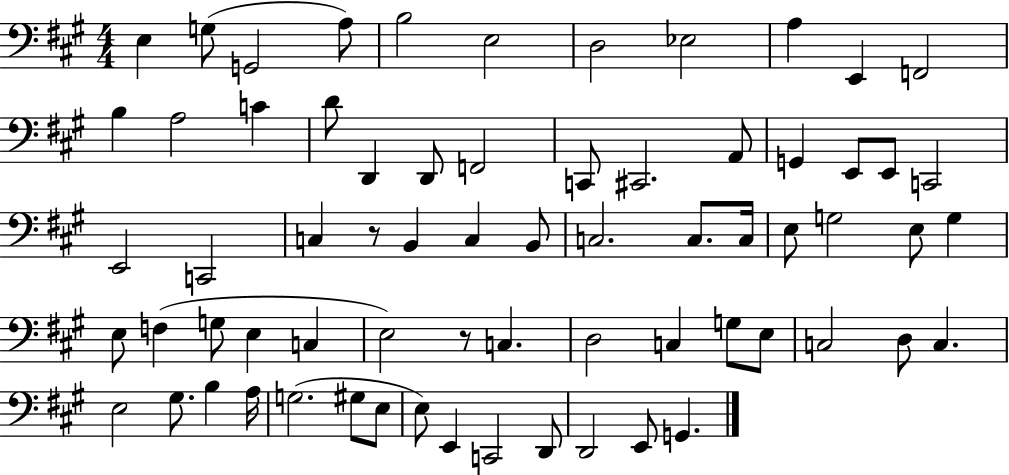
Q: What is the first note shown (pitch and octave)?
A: E3